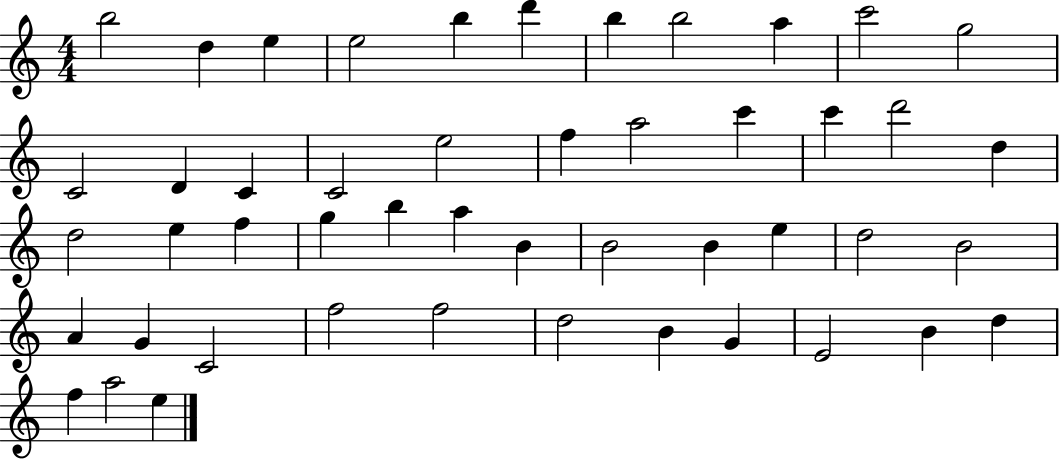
{
  \clef treble
  \numericTimeSignature
  \time 4/4
  \key c \major
  b''2 d''4 e''4 | e''2 b''4 d'''4 | b''4 b''2 a''4 | c'''2 g''2 | \break c'2 d'4 c'4 | c'2 e''2 | f''4 a''2 c'''4 | c'''4 d'''2 d''4 | \break d''2 e''4 f''4 | g''4 b''4 a''4 b'4 | b'2 b'4 e''4 | d''2 b'2 | \break a'4 g'4 c'2 | f''2 f''2 | d''2 b'4 g'4 | e'2 b'4 d''4 | \break f''4 a''2 e''4 | \bar "|."
}